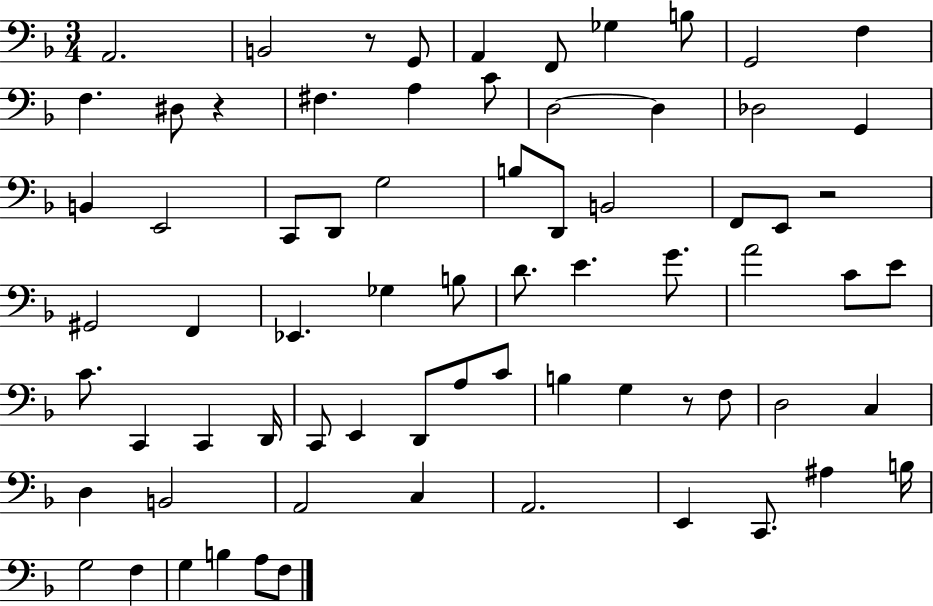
A2/h. B2/h R/e G2/e A2/q F2/e Gb3/q B3/e G2/h F3/q F3/q. D#3/e R/q F#3/q. A3/q C4/e D3/h D3/q Db3/h G2/q B2/q E2/h C2/e D2/e G3/h B3/e D2/e B2/h F2/e E2/e R/h G#2/h F2/q Eb2/q. Gb3/q B3/e D4/e. E4/q. G4/e. A4/h C4/e E4/e C4/e. C2/q C2/q D2/s C2/e E2/q D2/e A3/e C4/e B3/q G3/q R/e F3/e D3/h C3/q D3/q B2/h A2/h C3/q A2/h. E2/q C2/e. A#3/q B3/s G3/h F3/q G3/q B3/q A3/e F3/e